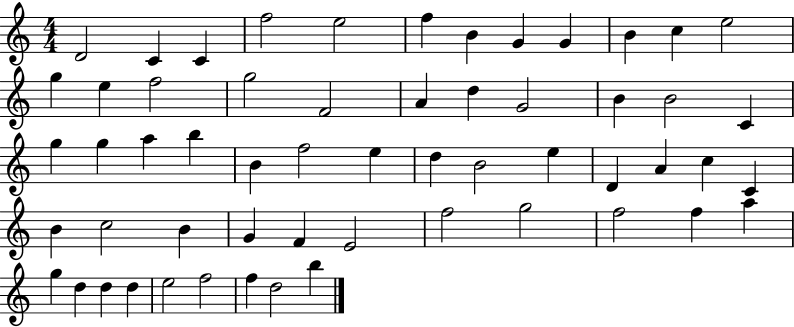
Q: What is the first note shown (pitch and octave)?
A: D4